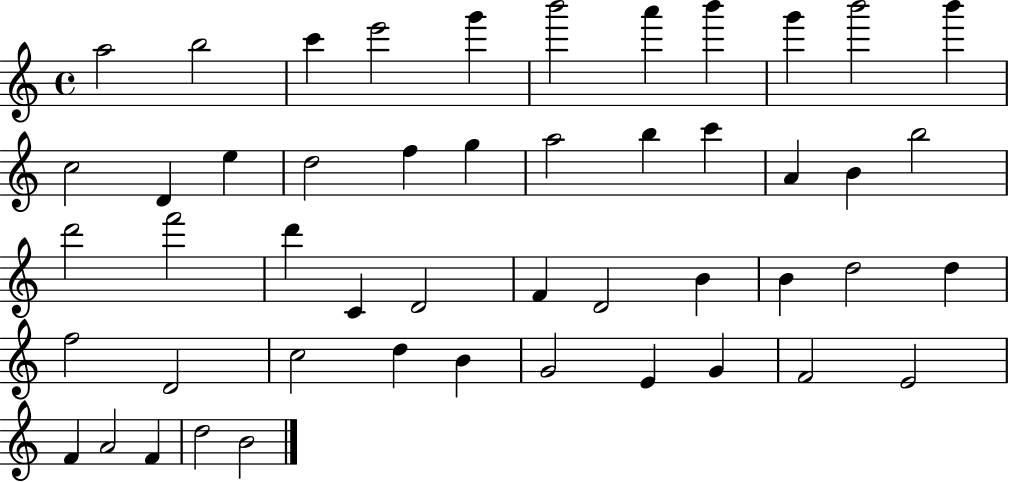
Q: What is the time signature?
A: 4/4